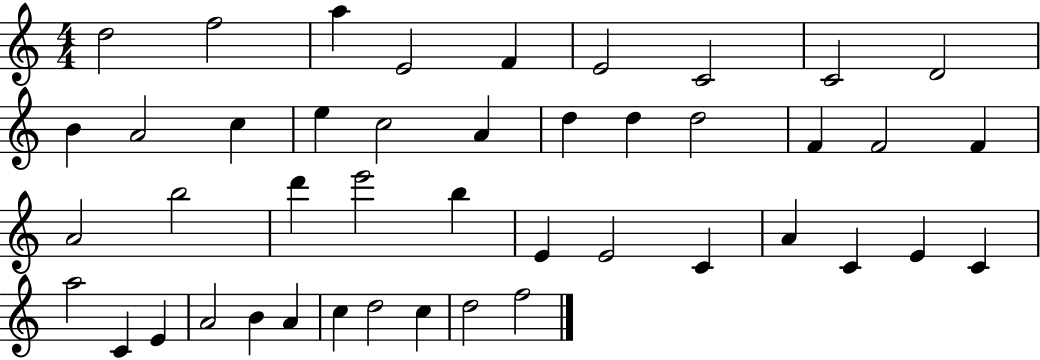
X:1
T:
M:4/4
L:1/8
K:C
d4 f4 | a2 E4 F2 | E4 C4 | C4 D4 |
B2 A4 c2 | e2 c4 A2 | d2 d2 d4 | F2 F4 F2 |
A4 b4 | d'2 e'4 b2 | E2 E4 C2 | A2 C2 E2 C2 |
a4 C2 E2 | A4 B2 A2 | c2 d4 c2 | d4 f4 |]